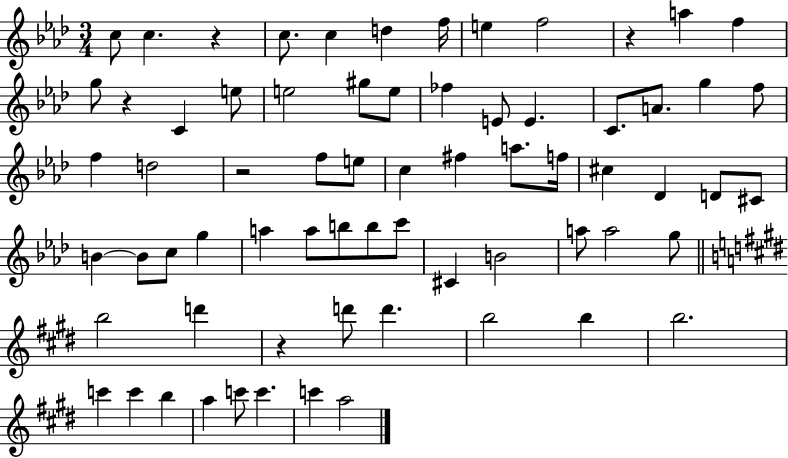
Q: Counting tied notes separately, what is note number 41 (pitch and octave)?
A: A5